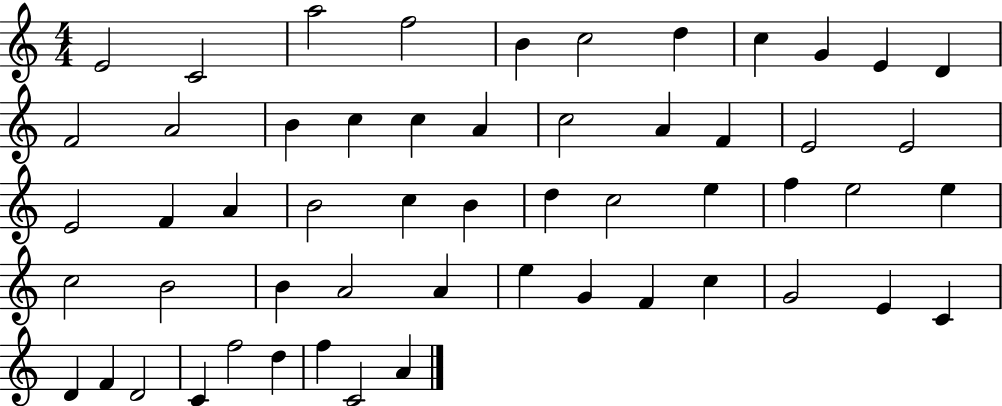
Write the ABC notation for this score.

X:1
T:
M:4/4
L:1/8
K:C
E4 C4 | a4 f4 | B2 c4 d2 | c2 G2 E2 D2 |
F4 A4 | B2 c2 c2 A2 | c4 A2 F2 | E4 E4 |
E4 F2 A2 | B4 c2 B2 | d2 c4 e2 | f2 e4 e2 |
c4 B4 | B2 A4 A2 | e2 G2 F2 c2 | G4 E2 C2 |
D2 F2 D4 | C2 f4 d2 | f2 C4 A2 |]